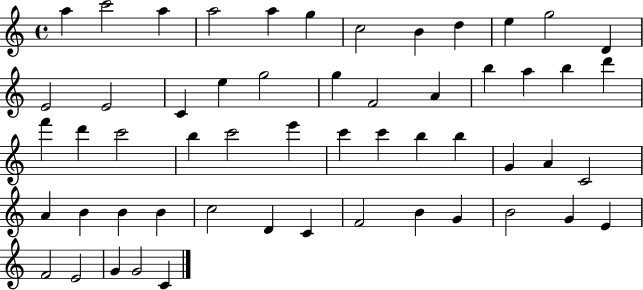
{
  \clef treble
  \time 4/4
  \defaultTimeSignature
  \key c \major
  a''4 c'''2 a''4 | a''2 a''4 g''4 | c''2 b'4 d''4 | e''4 g''2 d'4 | \break e'2 e'2 | c'4 e''4 g''2 | g''4 f'2 a'4 | b''4 a''4 b''4 d'''4 | \break f'''4 d'''4 c'''2 | b''4 c'''2 e'''4 | c'''4 c'''4 b''4 b''4 | g'4 a'4 c'2 | \break a'4 b'4 b'4 b'4 | c''2 d'4 c'4 | f'2 b'4 g'4 | b'2 g'4 e'4 | \break f'2 e'2 | g'4 g'2 c'4 | \bar "|."
}